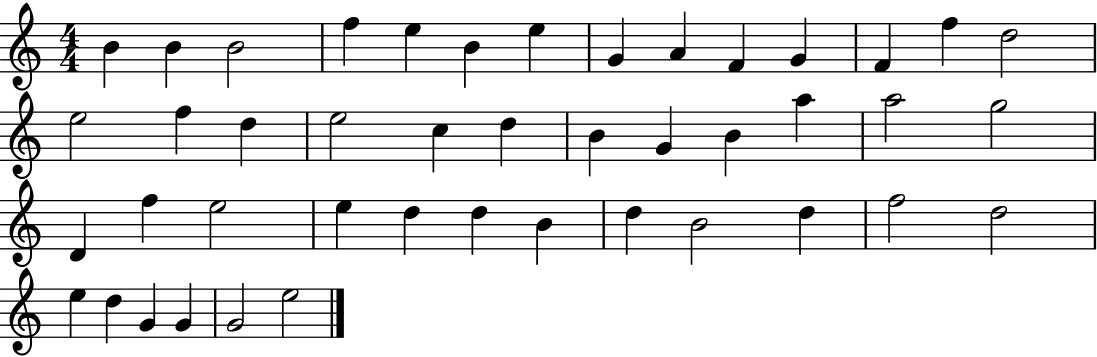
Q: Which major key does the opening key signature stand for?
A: C major